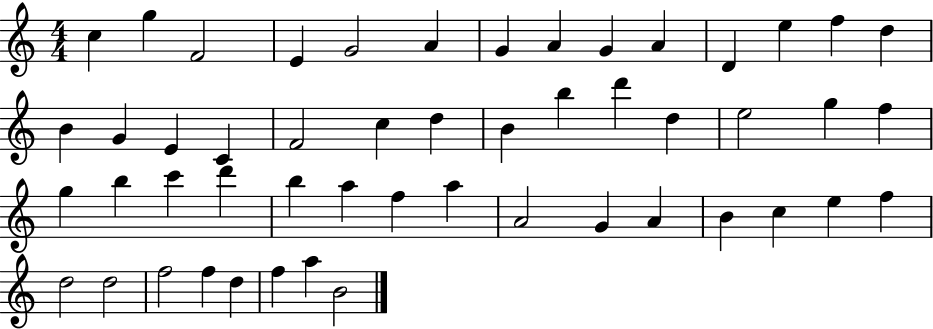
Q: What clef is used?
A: treble